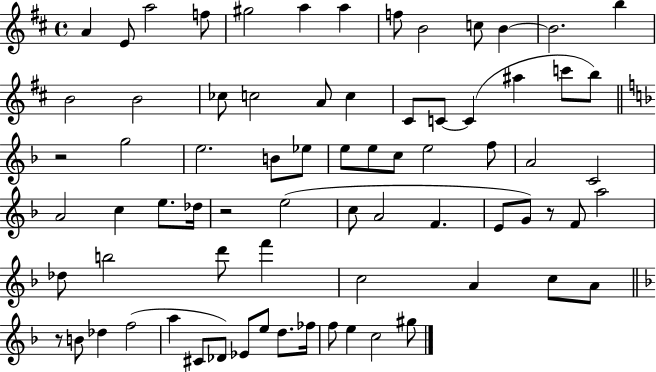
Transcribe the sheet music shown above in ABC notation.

X:1
T:
M:C
L:1/8
K:D
A2 E a4 =f | ^g4 a2 a2 | =f B4 =c B2- | B6 b2 |
B4 B4 | _c =c4 A =c2 | C =C- (=C2 ^a2 =c' b) ||
K:Dm
z4 g4 | e6 =B _e | e e c e4 f | A4 C4 |
A4 c2 e3/2 _d/2 | z4 (e4 | c A4 F3 | E G) z F a4 |
_d =b4 =d' f'2 | c4 A2 c A ||
K:Dm
z =B _d2 (f4 | a2 ^C _D) _E =e =d3/2 _f/2 | f e2 c4 ^g |]